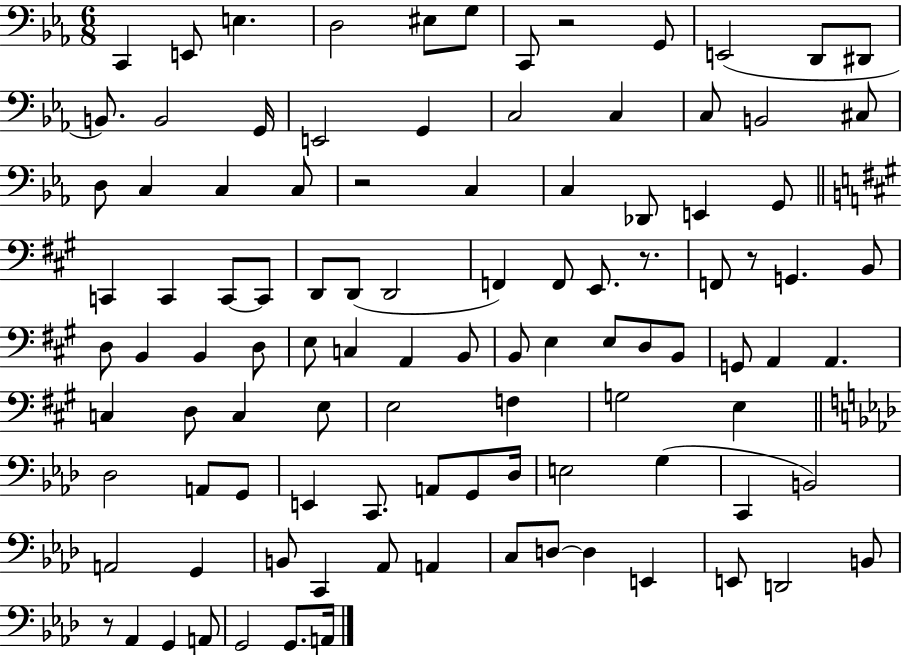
{
  \clef bass
  \numericTimeSignature
  \time 6/8
  \key ees \major
  c,4 e,8 e4. | d2 eis8 g8 | c,8 r2 g,8 | e,2( d,8 dis,8 | \break b,8.) b,2 g,16 | e,2 g,4 | c2 c4 | c8 b,2 cis8 | \break d8 c4 c4 c8 | r2 c4 | c4 des,8 e,4 g,8 | \bar "||" \break \key a \major c,4 c,4 c,8~ c,8 | d,8 d,8( d,2 | f,4) f,8 e,8. r8. | f,8 r8 g,4. b,8 | \break d8 b,4 b,4 d8 | e8 c4 a,4 b,8 | b,8 e4 e8 d8 b,8 | g,8 a,4 a,4. | \break c4 d8 c4 e8 | e2 f4 | g2 e4 | \bar "||" \break \key aes \major des2 a,8 g,8 | e,4 c,8. a,8 g,8 des16 | e2 g4( | c,4 b,2) | \break a,2 g,4 | b,8 c,4 aes,8 a,4 | c8 d8~ d4 e,4 | e,8 d,2 b,8 | \break r8 aes,4 g,4 a,8 | g,2 g,8. a,16 | \bar "|."
}